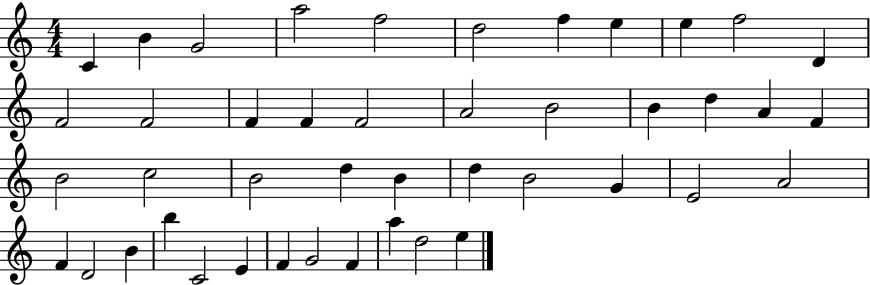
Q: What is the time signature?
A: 4/4